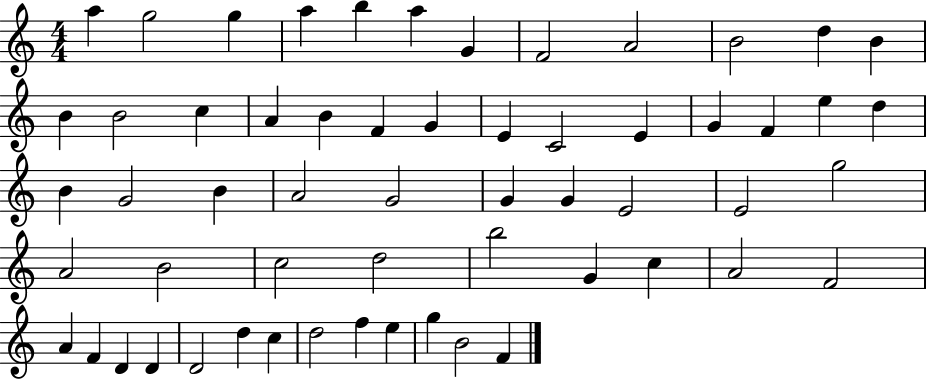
{
  \clef treble
  \numericTimeSignature
  \time 4/4
  \key c \major
  a''4 g''2 g''4 | a''4 b''4 a''4 g'4 | f'2 a'2 | b'2 d''4 b'4 | \break b'4 b'2 c''4 | a'4 b'4 f'4 g'4 | e'4 c'2 e'4 | g'4 f'4 e''4 d''4 | \break b'4 g'2 b'4 | a'2 g'2 | g'4 g'4 e'2 | e'2 g''2 | \break a'2 b'2 | c''2 d''2 | b''2 g'4 c''4 | a'2 f'2 | \break a'4 f'4 d'4 d'4 | d'2 d''4 c''4 | d''2 f''4 e''4 | g''4 b'2 f'4 | \break \bar "|."
}